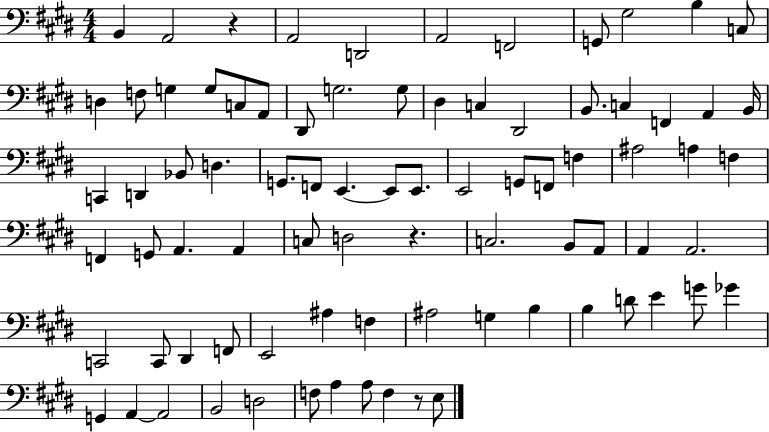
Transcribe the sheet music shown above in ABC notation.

X:1
T:
M:4/4
L:1/8
K:E clef=bass
B,,2 A,,4 z2 | A,,4 =D,,4 | A,,4 =F,,4 | =G,, ^G,4 B,2 =C, |
=D,2 =F, =G,2 =G, =C, A,, | D,, =G,6 =G, | D,2 =C,2 D,,4 | B,,3/2 =C,2 =F,,2 A,,2 B,,/2 |
=C,,2 =D,,2 _B,, =D,3 | =G,,3/2 =F,, E,,3- E,, E,,3/2 | E,,4 =G,, =F,, =F,2 | ^A,4 =A,2 =F,2 |
=F,,2 =G,, A,,3 A,,2 | =C, =D,4 z3 | =C,6 B,, A,, | A,,2 A,,6 |
=C,,4 =C,, D,,2 =F,, | E,,4 ^A,2 =F,2 | ^A,4 =G,2 B,2 | B,2 =D E2 =G _G2 |
=G,,2 A,,2- A,,4 | B,,4 =D,4 | =F, A,2 A, =F,2 z E, |]